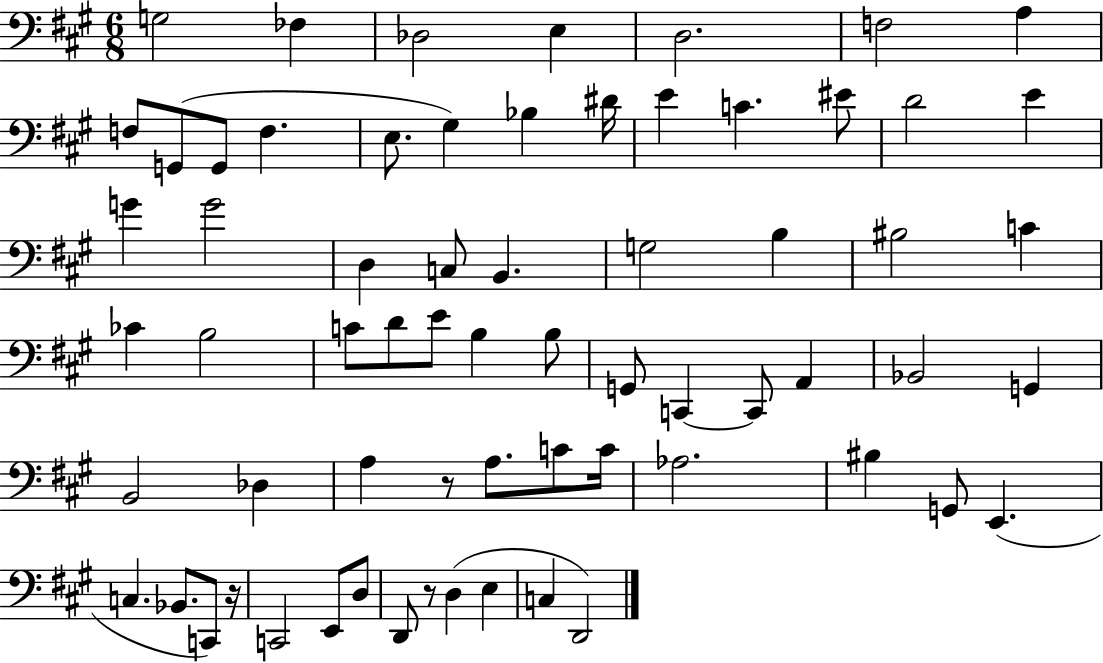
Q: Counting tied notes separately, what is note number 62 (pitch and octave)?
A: C3